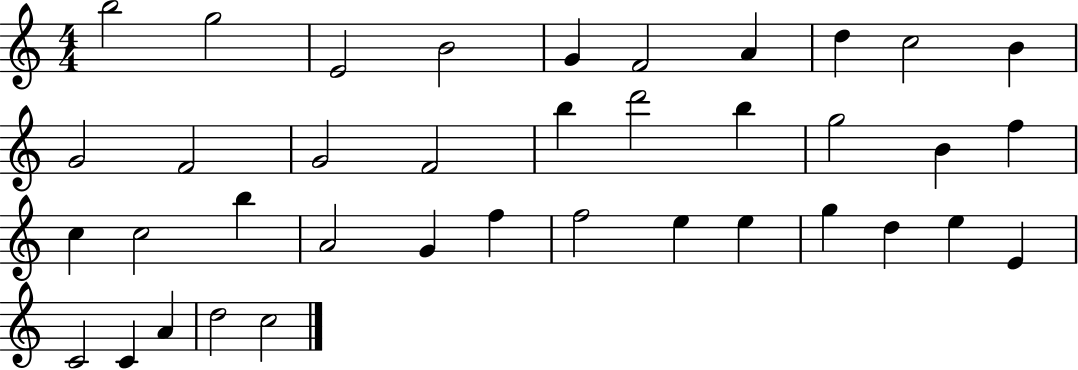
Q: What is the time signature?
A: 4/4